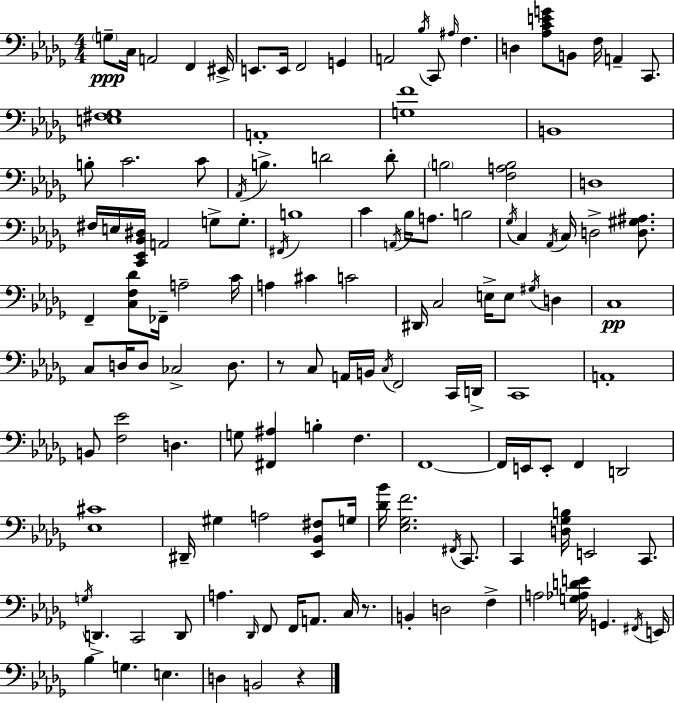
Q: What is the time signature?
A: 4/4